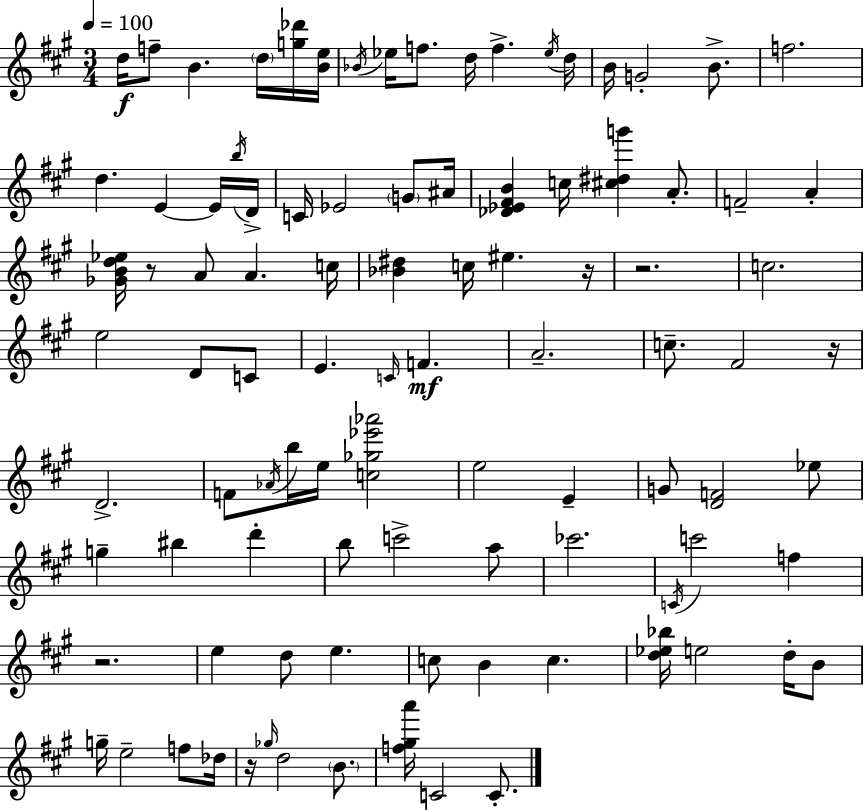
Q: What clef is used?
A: treble